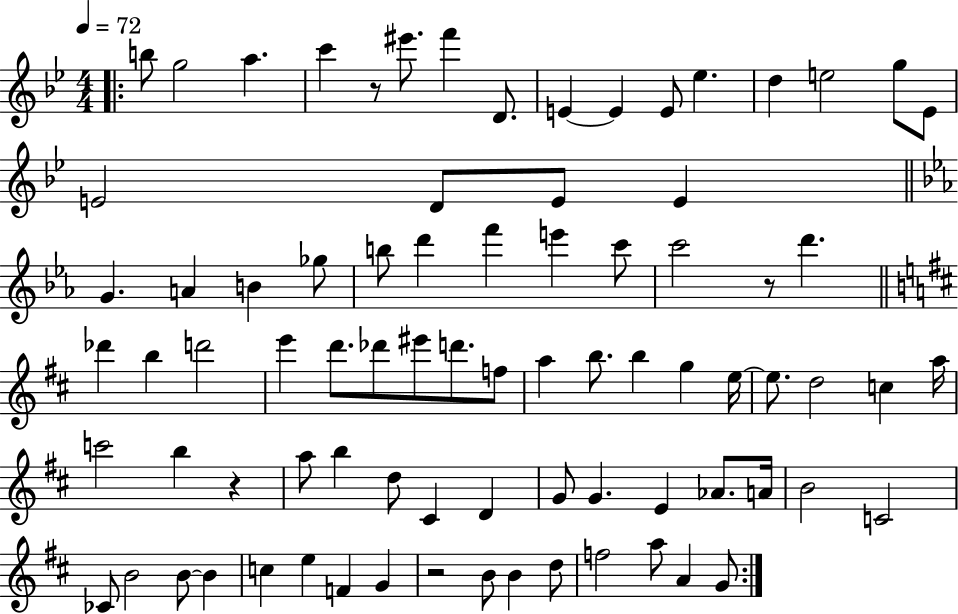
B5/e G5/h A5/q. C6/q R/e E#6/e. F6/q D4/e. E4/q E4/q E4/e Eb5/q. D5/q E5/h G5/e Eb4/e E4/h D4/e E4/e E4/q G4/q. A4/q B4/q Gb5/e B5/e D6/q F6/q E6/q C6/e C6/h R/e D6/q. Db6/q B5/q D6/h E6/q D6/e. Db6/e E#6/e D6/e. F5/e A5/q B5/e. B5/q G5/q E5/s E5/e. D5/h C5/q A5/s C6/h B5/q R/q A5/e B5/q D5/e C#4/q D4/q G4/e G4/q. E4/q Ab4/e. A4/s B4/h C4/h Cb4/e B4/h B4/e B4/q C5/q E5/q F4/q G4/q R/h B4/e B4/q D5/e F5/h A5/e A4/q G4/e